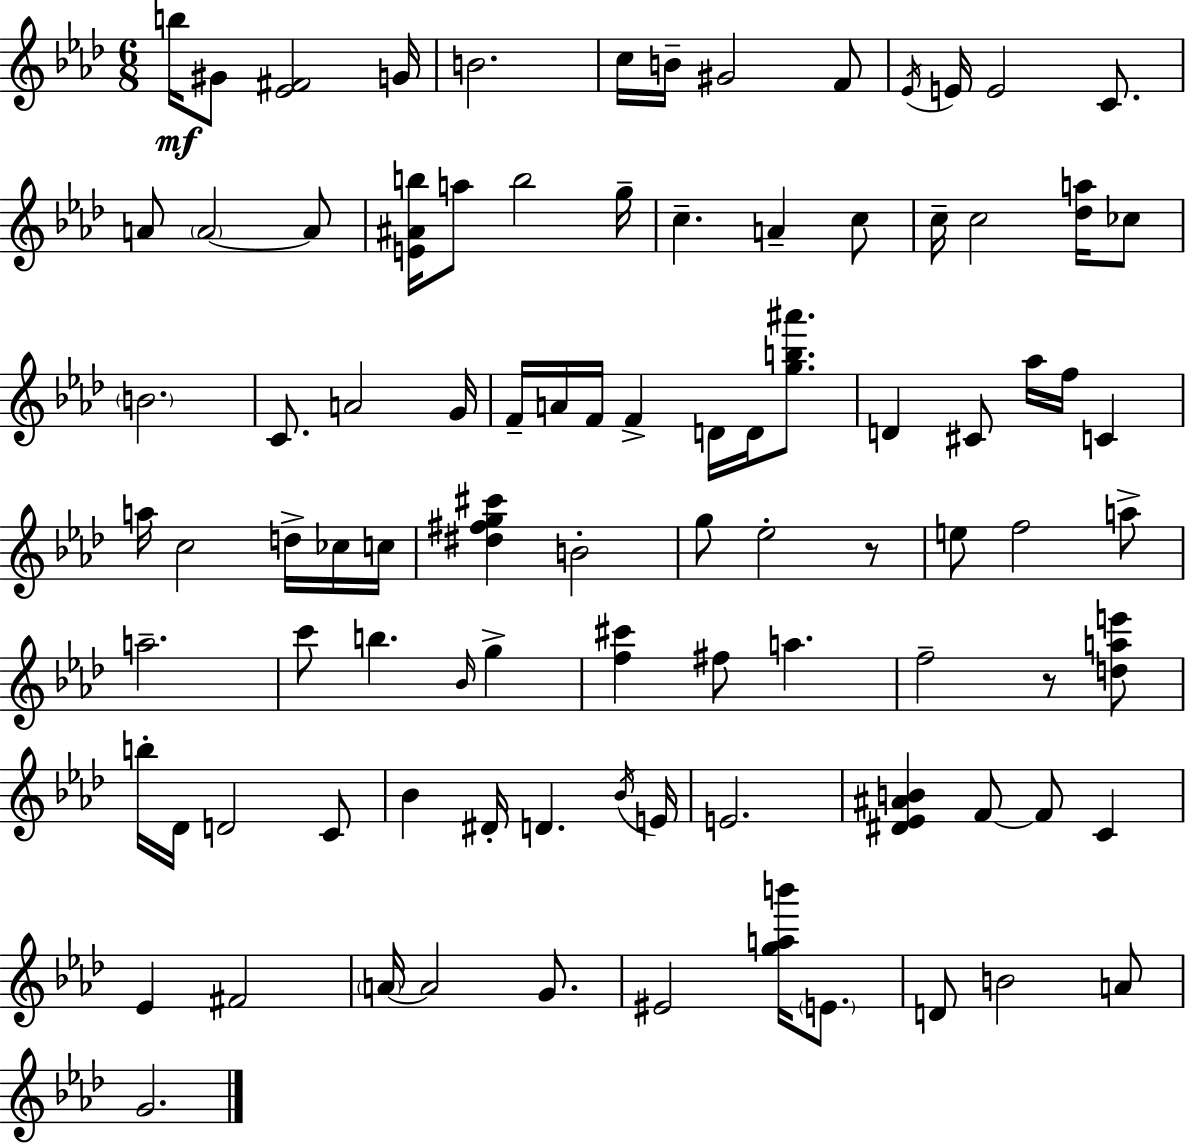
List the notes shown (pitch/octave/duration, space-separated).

B5/s G#4/e [Eb4,F#4]/h G4/s B4/h. C5/s B4/s G#4/h F4/e {Eb4/s} E4/s E4/h C4/e. A4/e A4/h A4/e [E4,A#4,B5]/s A5/e B5/h G5/s C5/q. A4/q C5/e C5/s C5/h [Db5,A5]/s Cb5/e B4/h. C4/e. A4/h G4/s F4/s A4/s F4/s F4/q D4/s D4/s [G5,B5,A#6]/e. D4/q C#4/e Ab5/s F5/s C4/q A5/s C5/h D5/s Cb5/s C5/s [D#5,F#5,G5,C#6]/q B4/h G5/e Eb5/h R/e E5/e F5/h A5/e A5/h. C6/e B5/q. {Bb4/s} G5/q [F5,C#6]/q F#5/e A5/q. F5/h R/e [D5,A5,E6]/e B5/s Db4/s D4/h C4/e Bb4/q D#4/s D4/q. {Bb4/s} E4/s E4/h. [D#4,Eb4,A#4,B4]/q F4/e F4/e C4/q Eb4/q F#4/h A4/s A4/h G4/e. E#4/h [G5,A5,B6]/s E4/e. D4/e B4/h A4/e G4/h.